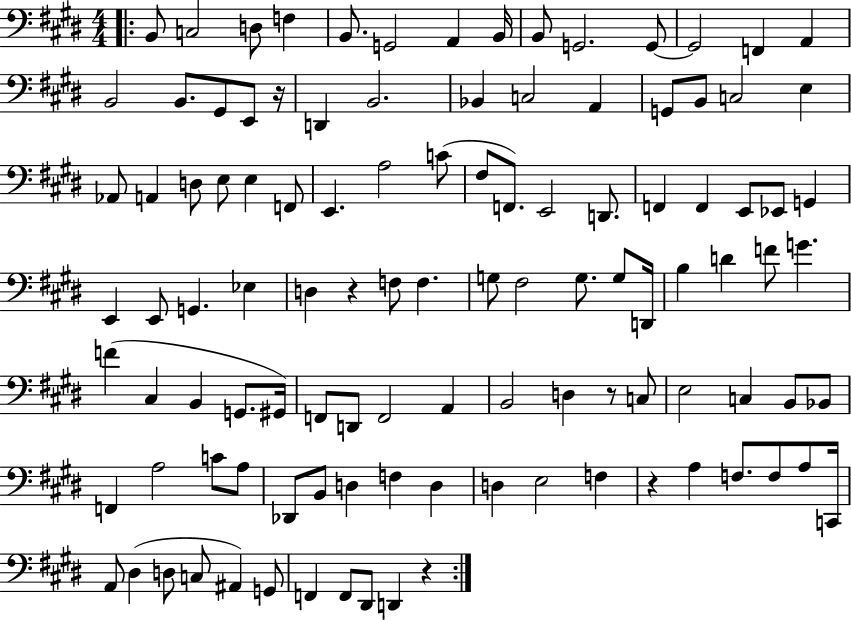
B2/e C3/h D3/e F3/q B2/e. G2/h A2/q B2/s B2/e G2/h. G2/e G2/h F2/q A2/q B2/h B2/e. G#2/e E2/e R/s D2/q B2/h. Bb2/q C3/h A2/q G2/e B2/e C3/h E3/q Ab2/e A2/q D3/e E3/e E3/q F2/e E2/q. A3/h C4/e F#3/e F2/e. E2/h D2/e. F2/q F2/q E2/e Eb2/e G2/q E2/q E2/e G2/q. Eb3/q D3/q R/q F3/e F3/q. G3/e F#3/h G3/e. G3/e D2/s B3/q D4/q F4/e G4/q. F4/q C#3/q B2/q G2/e. G#2/s F2/e D2/e F2/h A2/q B2/h D3/q R/e C3/e E3/h C3/q B2/e Bb2/e F2/q A3/h C4/e A3/e Db2/e B2/e D3/q F3/q D3/q D3/q E3/h F3/q R/q A3/q F3/e. F3/e A3/e C2/s A2/e D#3/q D3/e C3/e A#2/q G2/e F2/q F2/e D#2/e D2/q R/q